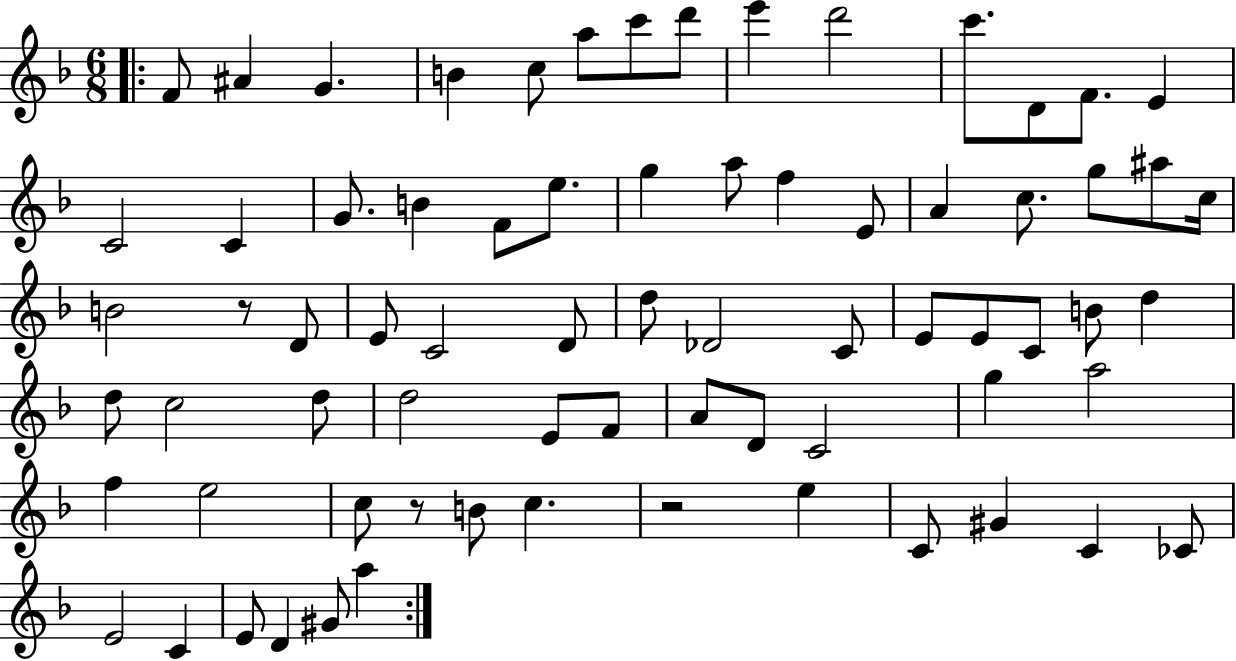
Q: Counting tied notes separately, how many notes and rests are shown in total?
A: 72